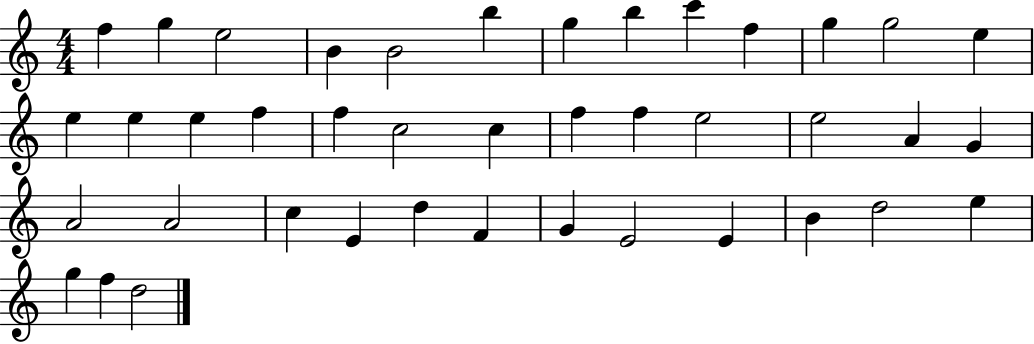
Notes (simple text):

F5/q G5/q E5/h B4/q B4/h B5/q G5/q B5/q C6/q F5/q G5/q G5/h E5/q E5/q E5/q E5/q F5/q F5/q C5/h C5/q F5/q F5/q E5/h E5/h A4/q G4/q A4/h A4/h C5/q E4/q D5/q F4/q G4/q E4/h E4/q B4/q D5/h E5/q G5/q F5/q D5/h